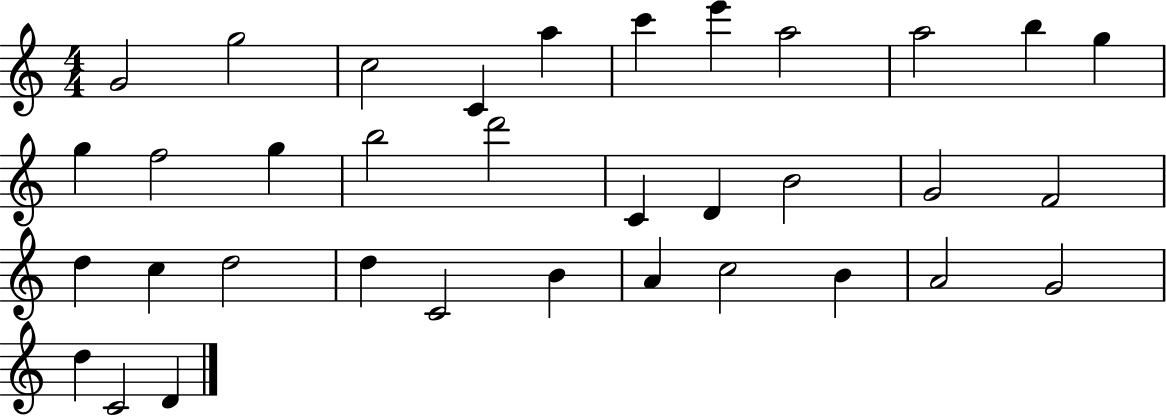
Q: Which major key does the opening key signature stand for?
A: C major